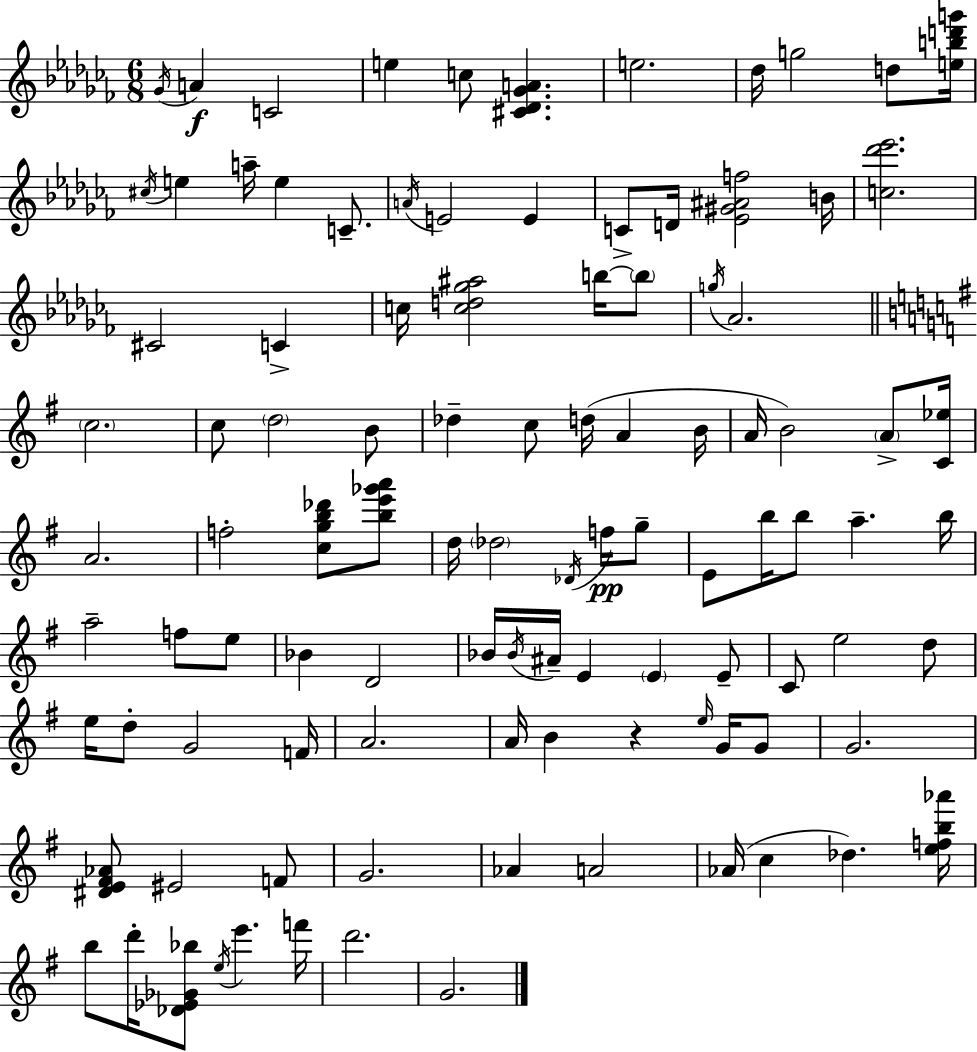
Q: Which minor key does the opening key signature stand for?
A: Ab minor